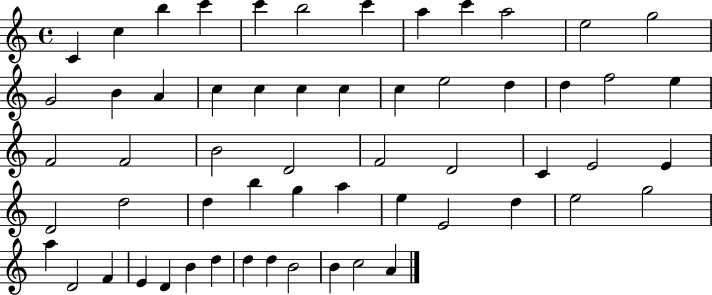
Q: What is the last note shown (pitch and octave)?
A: A4